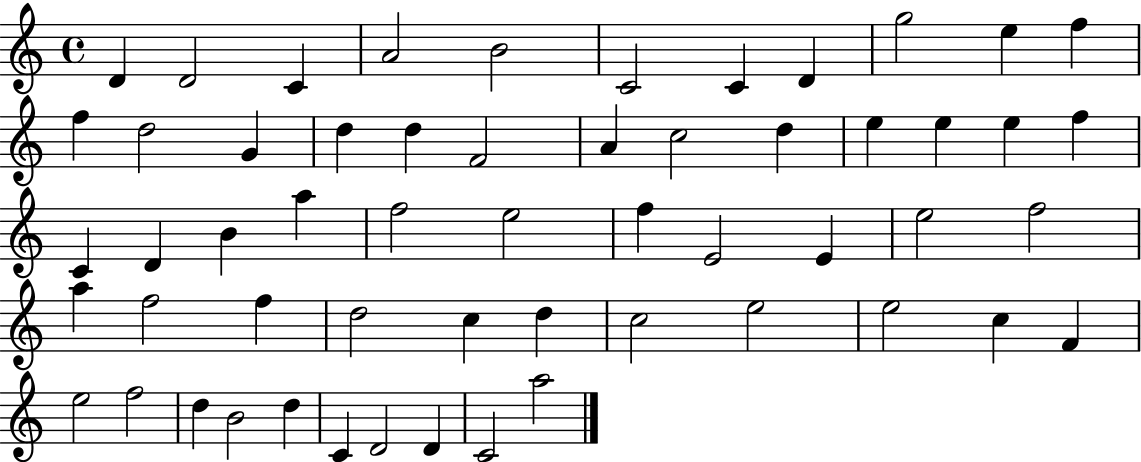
{
  \clef treble
  \time 4/4
  \defaultTimeSignature
  \key c \major
  d'4 d'2 c'4 | a'2 b'2 | c'2 c'4 d'4 | g''2 e''4 f''4 | \break f''4 d''2 g'4 | d''4 d''4 f'2 | a'4 c''2 d''4 | e''4 e''4 e''4 f''4 | \break c'4 d'4 b'4 a''4 | f''2 e''2 | f''4 e'2 e'4 | e''2 f''2 | \break a''4 f''2 f''4 | d''2 c''4 d''4 | c''2 e''2 | e''2 c''4 f'4 | \break e''2 f''2 | d''4 b'2 d''4 | c'4 d'2 d'4 | c'2 a''2 | \break \bar "|."
}